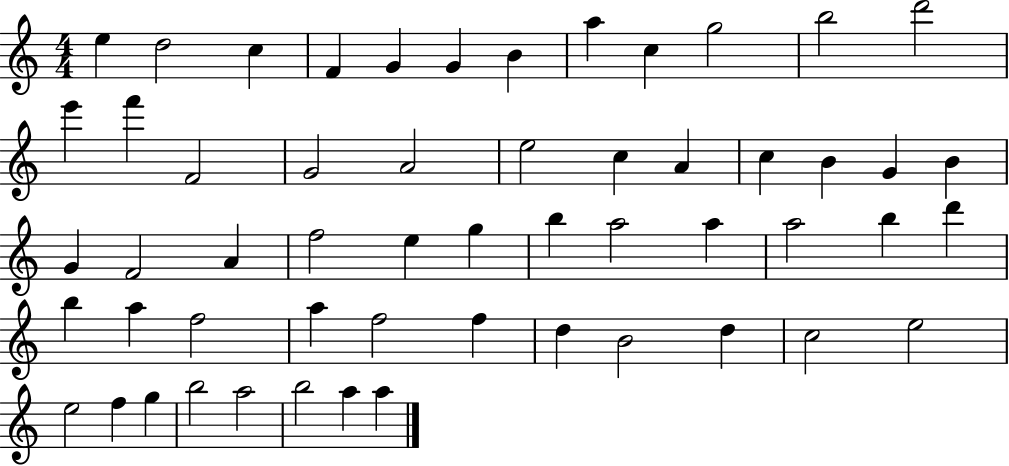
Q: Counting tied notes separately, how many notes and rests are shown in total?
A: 55